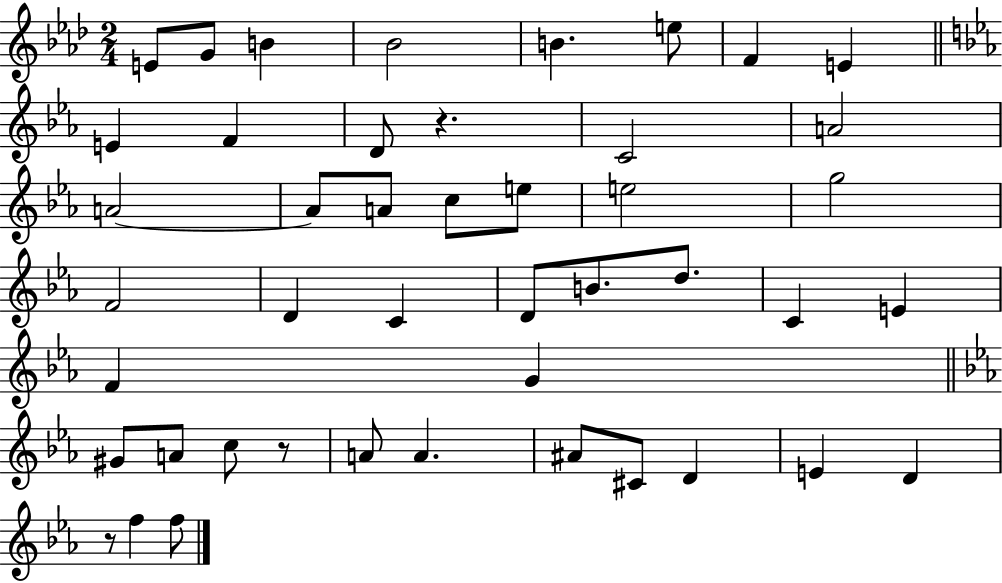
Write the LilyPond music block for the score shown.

{
  \clef treble
  \numericTimeSignature
  \time 2/4
  \key aes \major
  e'8 g'8 b'4 | bes'2 | b'4. e''8 | f'4 e'4 | \break \bar "||" \break \key ees \major e'4 f'4 | d'8 r4. | c'2 | a'2 | \break a'2~ | a'8 a'8 c''8 e''8 | e''2 | g''2 | \break f'2 | d'4 c'4 | d'8 b'8. d''8. | c'4 e'4 | \break f'4 g'4 | \bar "||" \break \key ees \major gis'8 a'8 c''8 r8 | a'8 a'4. | ais'8 cis'8 d'4 | e'4 d'4 | \break r8 f''4 f''8 | \bar "|."
}